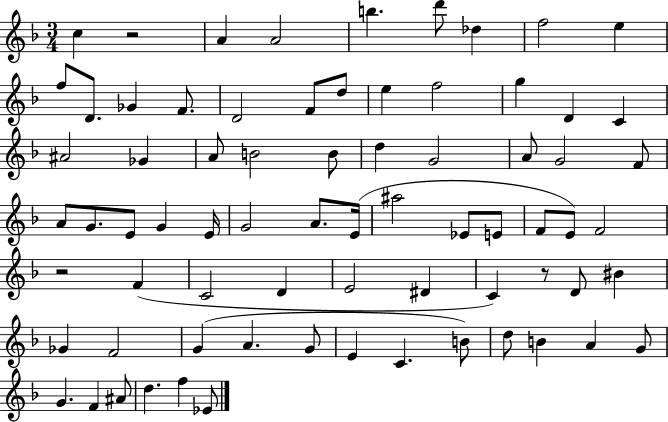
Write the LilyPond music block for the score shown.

{
  \clef treble
  \numericTimeSignature
  \time 3/4
  \key f \major
  c''4 r2 | a'4 a'2 | b''4. d'''8 des''4 | f''2 e''4 | \break f''8 d'8. ges'4 f'8. | d'2 f'8 d''8 | e''4 f''2 | g''4 d'4 c'4 | \break ais'2 ges'4 | a'8 b'2 b'8 | d''4 g'2 | a'8 g'2 f'8 | \break a'8 g'8. e'8 g'4 e'16 | g'2 a'8. e'16( | ais''2 ees'8 e'8 | f'8 e'8) f'2 | \break r2 f'4( | c'2 d'4 | e'2 dis'4 | c'4) r8 d'8 bis'4 | \break ges'4 f'2 | g'4( a'4. g'8 | e'4 c'4. b'8) | d''8 b'4 a'4 g'8 | \break g'4. f'4 ais'8 | d''4. f''4 ees'8 | \bar "|."
}